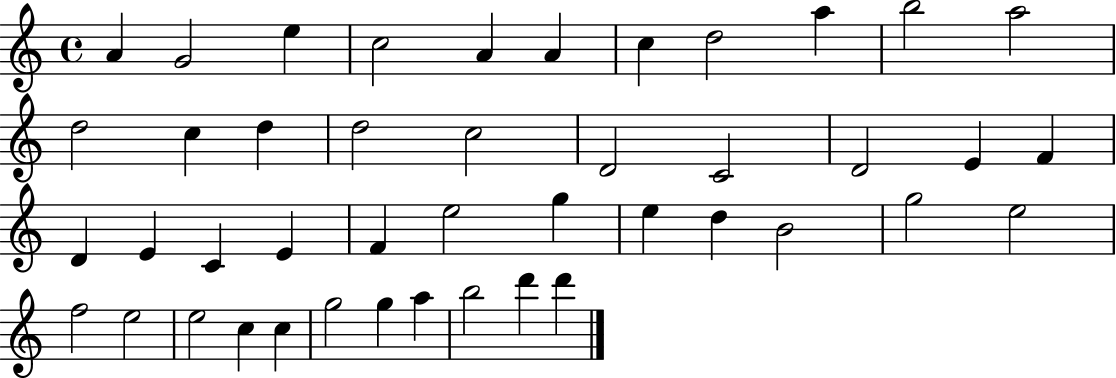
X:1
T:
M:C
L:1/8
K:C
A2 G4 e2 | c4 A2 A2 | c2 d4 a2 | b4 a4 |
d4 c2 d2 | d4 c4 | D4 C4 | D4 E2 F2 |
D2 E2 C2 E2 | F2 e4 g2 | e2 d2 B4 | g4 e4 |
f4 e4 | e4 c2 c2 | g4 g2 a2 | b4 d'2 d'2 |]